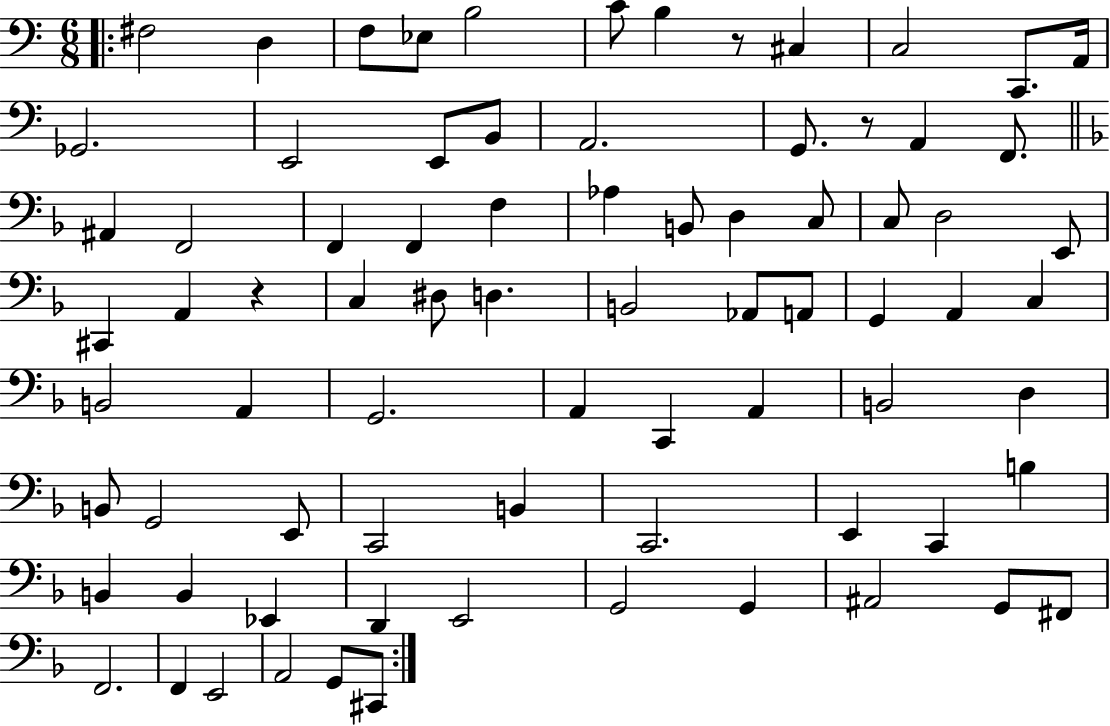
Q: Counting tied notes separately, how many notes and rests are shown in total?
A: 78